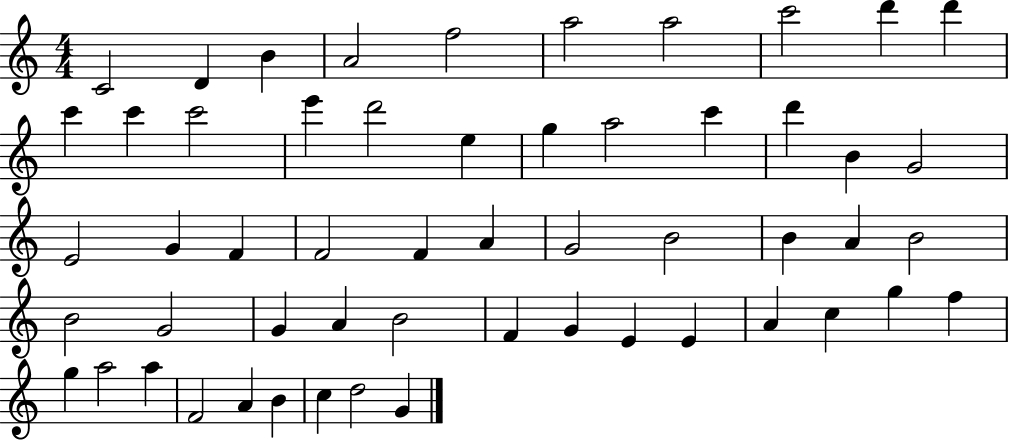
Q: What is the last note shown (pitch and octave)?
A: G4